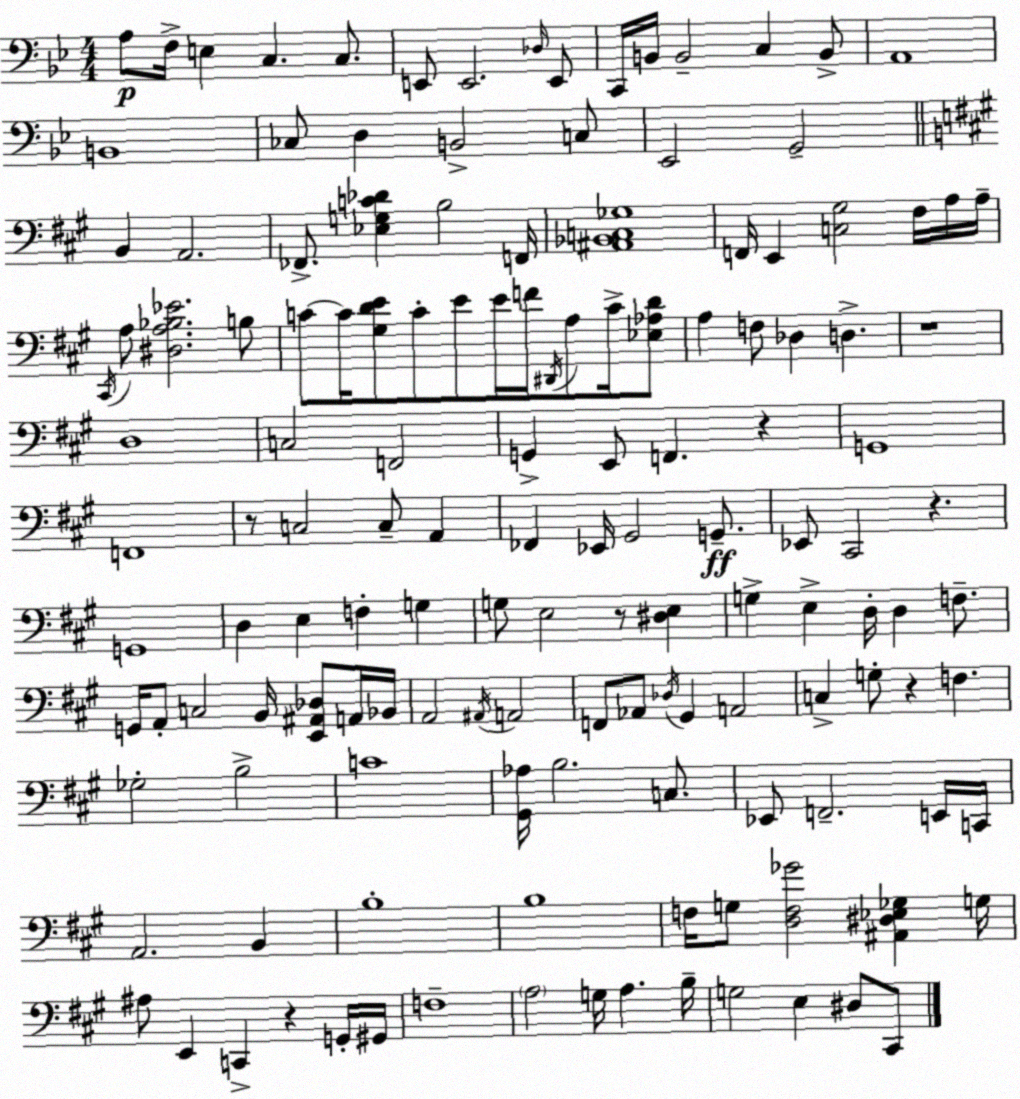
X:1
T:
M:4/4
L:1/8
K:Bb clef=bass
!p!A, !accent!F,/2 =E,2 C,3 C,3/2 | =E,, =E,,6 {_D,/2} =E,, | C,,/2 =B,,/2 !tenuto!=B,,4 C,2 !accent!=B,, | A,,8 |
=B,,8 | _C, D,2 !accent!=B,,4 =C, | E,,4 !tenuto!G,,4 ||
K:A clef=bass
B,,2 A,,6 | !accent!_F,,3/2 [_E,=G,=C_D]2 B,4 =F,,/2 | [^A,,_B,,=C,_G,]8 | =F,,/2 E,,2 [=C,G,]4 ^F,/2 A,/2 !tenuto!A,/2 |
{/C,,/2} A, [^D,A,_B,_E]6 =B, | =C- =C/2 [G,DE] .=C E E/2 =F/2 {/^D,,/2} A, !accent!=C/2 [_E,_A,=D] | A,2 =F, _D,2 !accent!=D,3 | z8 |
D,8 | =C,4 =F,,4 | !accent!=G,,2 E,, =F,,3 z2 | =G,,8 |
=F,,8 | z =C,4 !tenuto!=C, A,,2 | _F,,2 _E,,/2 G,,4 !ff!!tenuto!=G,,3/2 | _E,, C,,4 z3 |
=G,,8 | D,2 E,2 .=F,2 =G,2 | =G, E,4 z [^D,E,]2 | !accent!=G,2 !accent!E,2 .D,/2 D,2 !tenuto!=F,3/2 |
=G,,/2 .A,, =C,4 B,,/2 [E,,^A,,_D,] =A,,/2 _B,,/2 | A,,4 {/^A,,/2} =A,,4 | =F,, _A,, {/_D,/2} G,,2 =A,,4 | !accent!=C,2 .=G, z2 =F,3 |
._G,4 !accent!B,4 | =C8 | [G,,_A,]/2 B,6 =C,3/2 | _E,, !tenuto!=F,,6 =E,,/2 =C,,/2 |
A,,6 B,,2 | .B,8 | B,8 | =F,/2 =G, [D,=F,_G]4 [^A,,^D,_E,_G,]2 =G,/2 |
^A, E,,2 !accent!=C,,2 z2 .=G,,/2 ^G,,/2 | !tenuto!=F,8 | A,4 =G,/2 A,3 !tenuto!B,/2 | =G,4 E,2 ^D, C,, |]